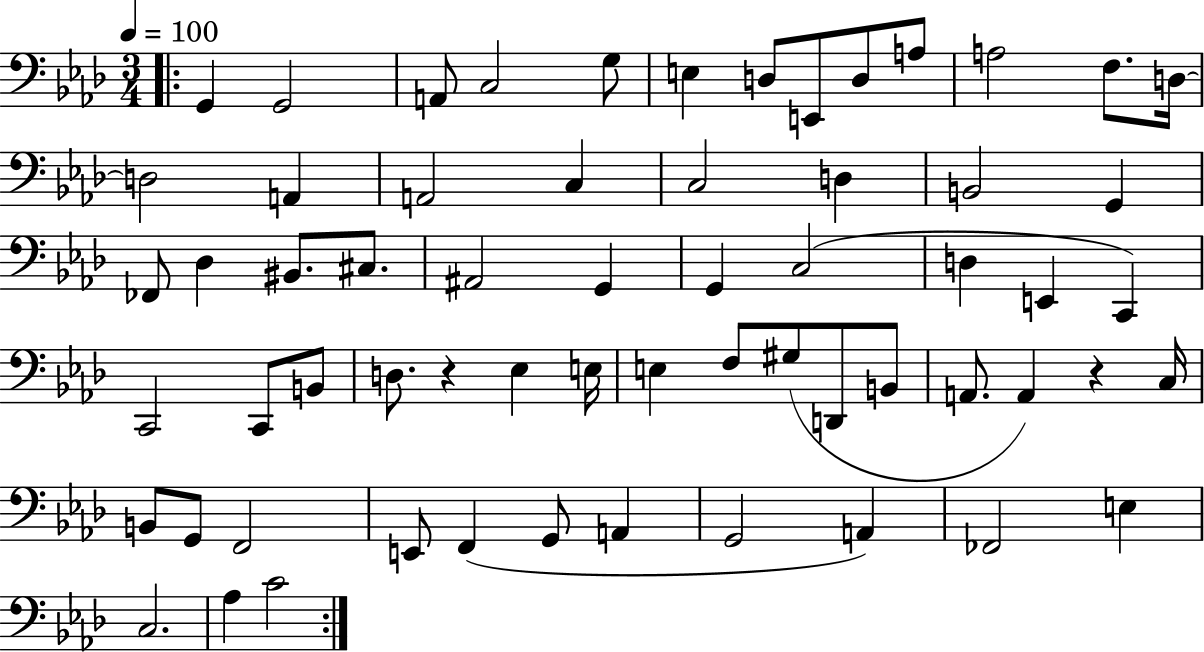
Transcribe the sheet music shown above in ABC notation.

X:1
T:
M:3/4
L:1/8
Q:1/4=100
K:Ab clef=bass
|: G,,2 G,,4 | =A,, C,4 G, | =E,2 =D, =E,, =D, =A, | =A,4 F,3/2 =D,/2- |
=D,4 =A,,2 | =A,,4 C,2 | C,4 =D,2 | =B,,4 G,,2 |
_F,, D,2 ^B,,3/2 ^C,3/2 | ^A,,4 G,,2 | G,,2 (C,4 | =D,2 =E,,2 C,,2) |
C,,4 C,, =B,, | =D,3/2 z2 E,2 =E,/2 | =E,2 F, (^G, =D,, =B,, | =A,,3/2 =A,,2) z2 C,/2 |
=B,, G,, F,,4 | =E,, (F,,2 G,, =A,,2 | G,,4 =A,,2) | _F,,4 =E,2 |
C,6 | A,2 C4 :|